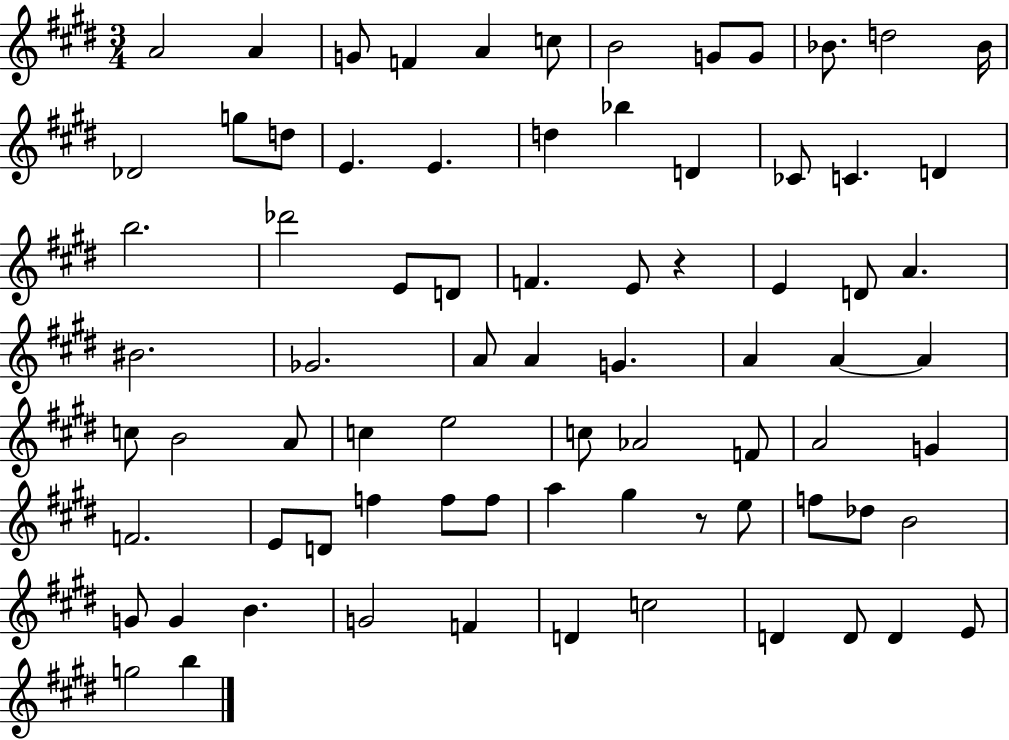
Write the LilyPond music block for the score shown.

{
  \clef treble
  \numericTimeSignature
  \time 3/4
  \key e \major
  a'2 a'4 | g'8 f'4 a'4 c''8 | b'2 g'8 g'8 | bes'8. d''2 bes'16 | \break des'2 g''8 d''8 | e'4. e'4. | d''4 bes''4 d'4 | ces'8 c'4. d'4 | \break b''2. | des'''2 e'8 d'8 | f'4. e'8 r4 | e'4 d'8 a'4. | \break bis'2. | ges'2. | a'8 a'4 g'4. | a'4 a'4~ a'4 | \break c''8 b'2 a'8 | c''4 e''2 | c''8 aes'2 f'8 | a'2 g'4 | \break f'2. | e'8 d'8 f''4 f''8 f''8 | a''4 gis''4 r8 e''8 | f''8 des''8 b'2 | \break g'8 g'4 b'4. | g'2 f'4 | d'4 c''2 | d'4 d'8 d'4 e'8 | \break g''2 b''4 | \bar "|."
}